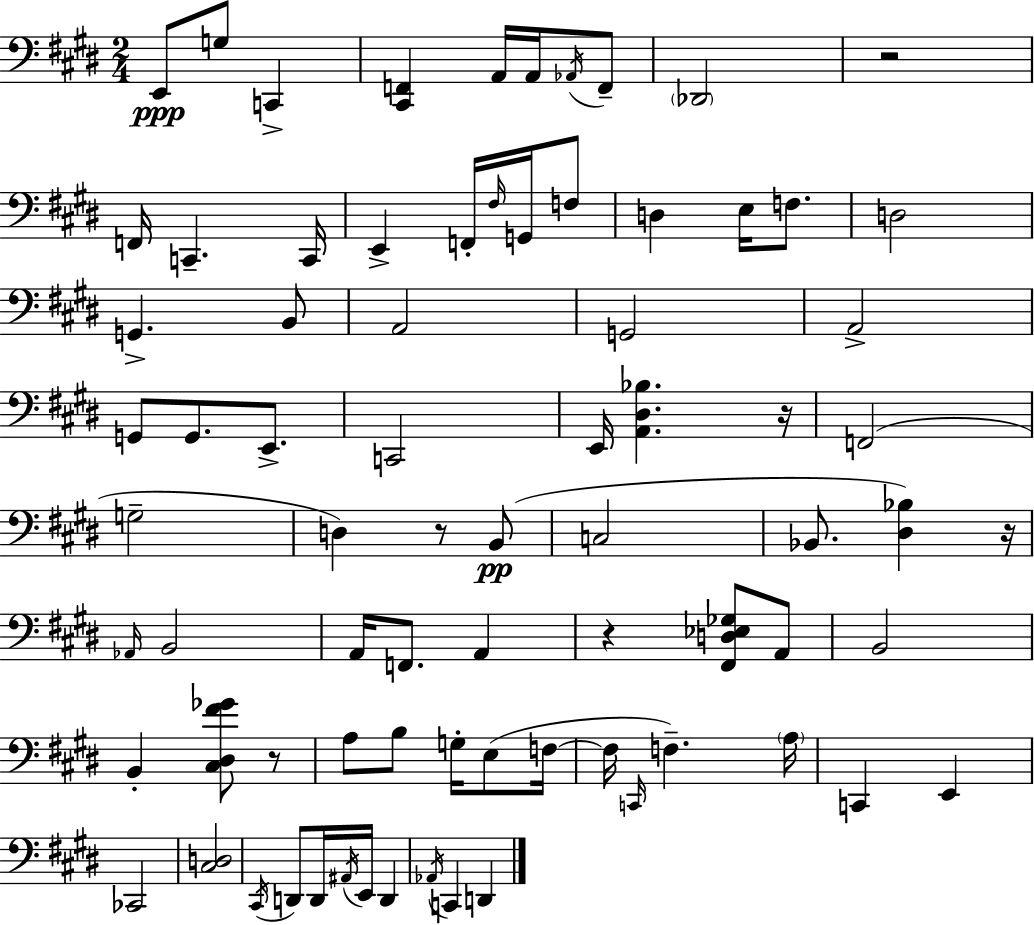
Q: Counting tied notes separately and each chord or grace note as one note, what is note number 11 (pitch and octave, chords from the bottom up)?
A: C2